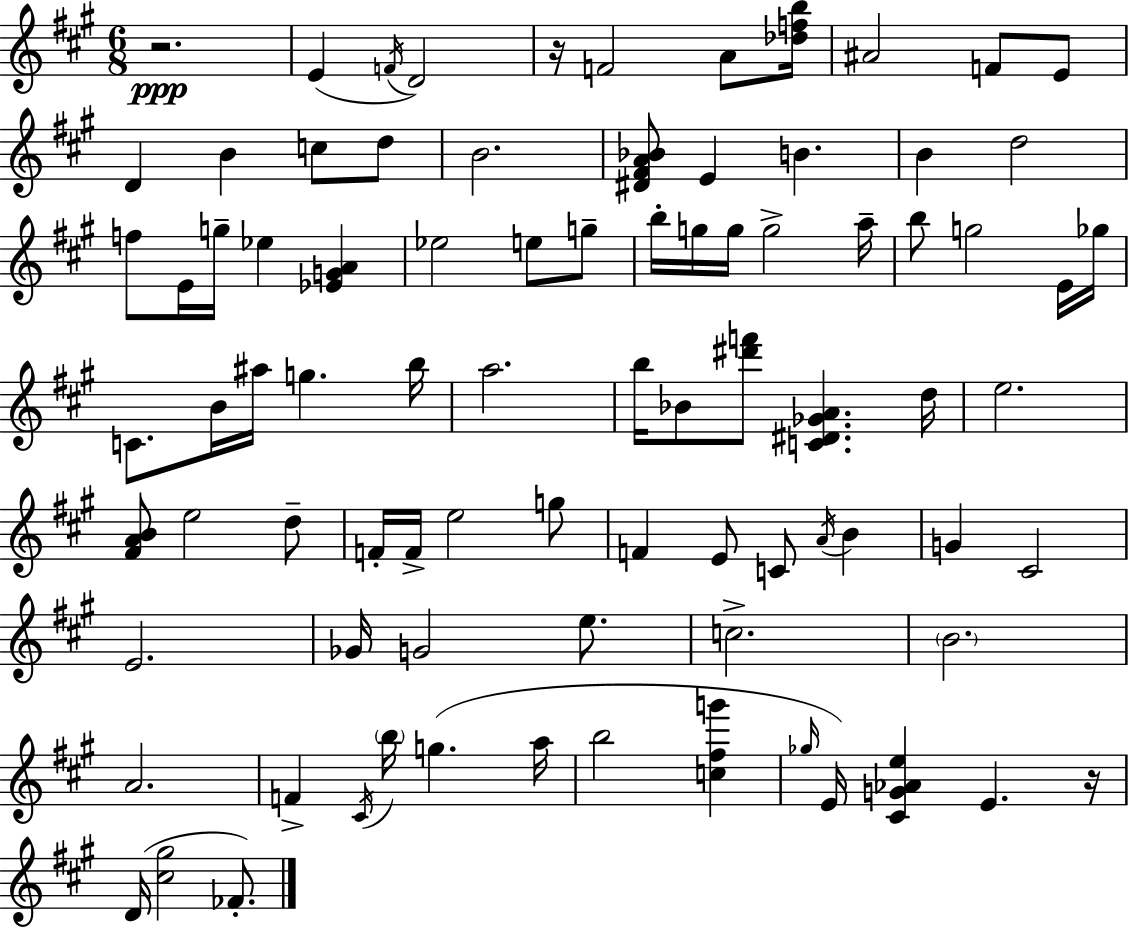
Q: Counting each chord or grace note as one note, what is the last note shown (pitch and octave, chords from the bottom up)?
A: Fb4